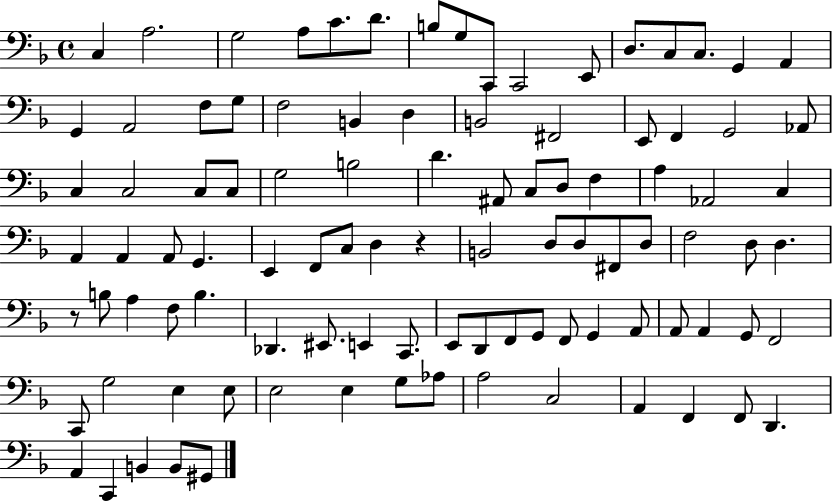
C3/q A3/h. G3/h A3/e C4/e. D4/e. B3/e G3/e C2/e C2/h E2/e D3/e. C3/e C3/e. G2/q A2/q G2/q A2/h F3/e G3/e F3/h B2/q D3/q B2/h F#2/h E2/e F2/q G2/h Ab2/e C3/q C3/h C3/e C3/e G3/h B3/h D4/q. A#2/e C3/e D3/e F3/q A3/q Ab2/h C3/q A2/q A2/q A2/e G2/q. E2/q F2/e C3/e D3/q R/q B2/h D3/e D3/e F#2/e D3/e F3/h D3/e D3/q. R/e B3/e A3/q F3/e B3/q. Db2/q. E#2/e. E2/q C2/e. E2/e D2/e F2/e G2/e F2/e G2/q A2/e A2/e A2/q G2/e F2/h C2/e G3/h E3/q E3/e E3/h E3/q G3/e Ab3/e A3/h C3/h A2/q F2/q F2/e D2/q. A2/q C2/q B2/q B2/e G#2/e